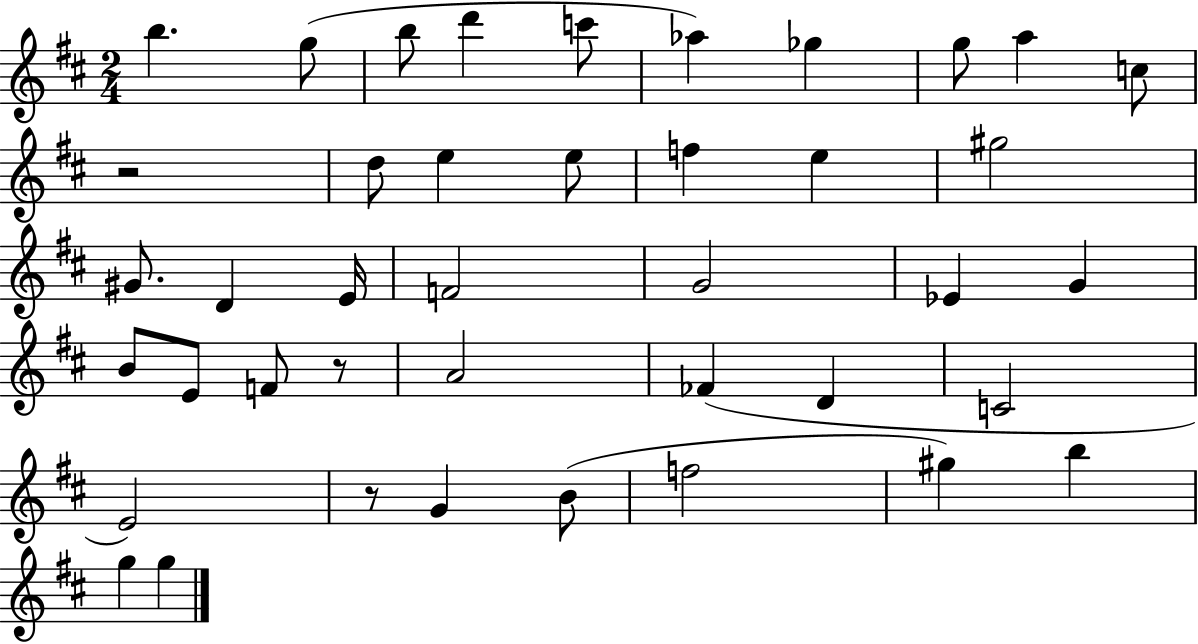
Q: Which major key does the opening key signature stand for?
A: D major